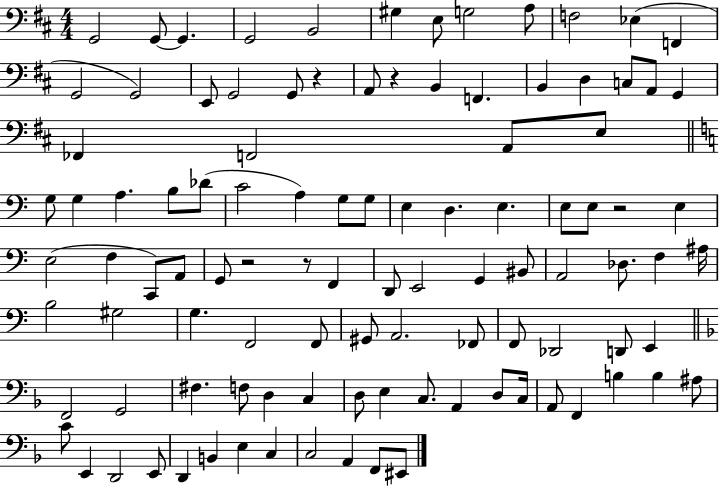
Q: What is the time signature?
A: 4/4